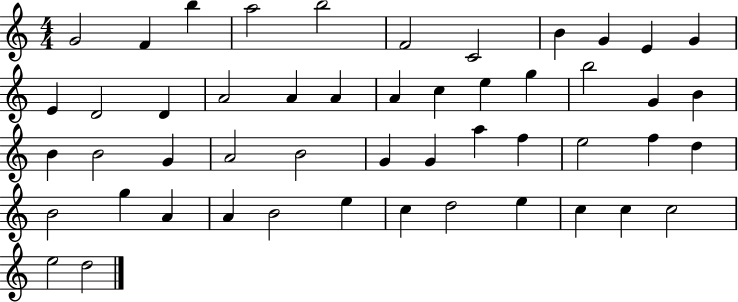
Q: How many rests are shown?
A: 0